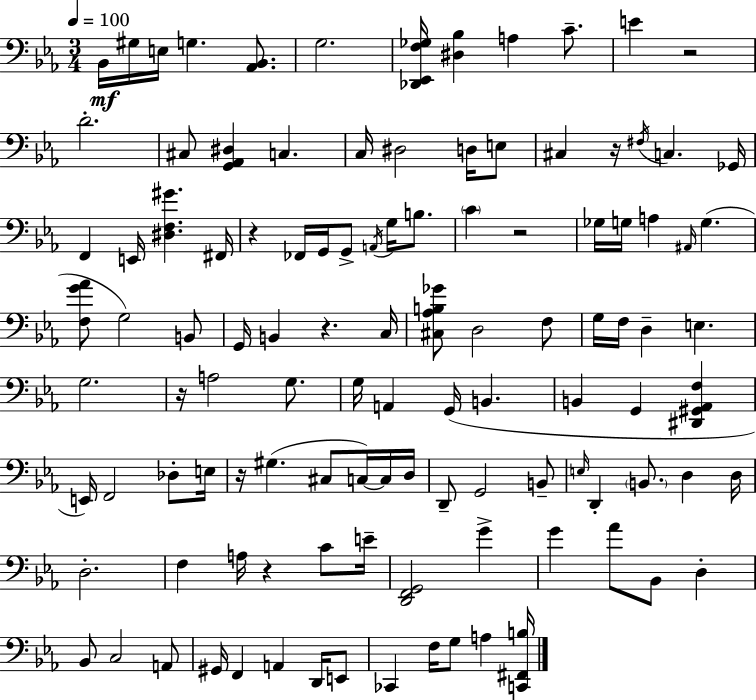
X:1
T:
M:3/4
L:1/8
Q:1/4=100
K:Eb clef=bass
!mf!B,,/2 ^G,/2 =E,/2 =G,3 [A,,B,,]3/2 | G,6 | [_D,,E,,F,_G,]/2 [^D,B,]2 =A,2 !tenuto!C3/2 | =E2 z4 |
.D6 | ^C, [G,,A,,^D,]2 =C,3 | C,/2 ^D,4 =D,/2 =E, | ^C,2 z/2 {/^F,/2} =C,3 _G,,/2 |
F,,2 =E,,/2 [^D,F,^G]3 ^F,,/2 | z2 _F,,/2 G,,/2 !accent!G,, {/=A,,/2} G,/2 =B,3/2 | C2 z4 | _G,/2 =G,/2 =A,2 {^A,,/2} (=G,3 |
[F,GA] G,4) =B,, | G,,/2 =B,,2 z3 C,/2 | [^C,A,=B,_G] D,4 F, | G,/2 F,/2 !tenuto!D,2 =E,3 |
G,6 | z/2 =A,4 G,3/2 | G,/2 =A,,2 (G,,/2 =B,,3 | =B,,2 G,,2 [^D,,^G,,A,,F,]2 |
=E,,/2) F,,4 ._D, =E,/2 | z/2 (^G,3 ^C, =C,/2-) =C,/2 D,/2 | !tenuto!D,, G,,4 !tenuto!=B,, | {=E,/2} .D,,2 =B,,3/2 D,2 D,/2 |
.D,6 | F,2 =A,/2 z2 C !tenuto!=E/2 | [D,,F,,G,,]4 !accent!G2 | G2 A B,, .D,2 |
B,, C,4 =A,, | ^G,,/2 F,,2 =A,,2 D,,/2 =E,, | _C,,2 F,/2 G, =A,2 [=C,,^F,,=B,]/2 |]